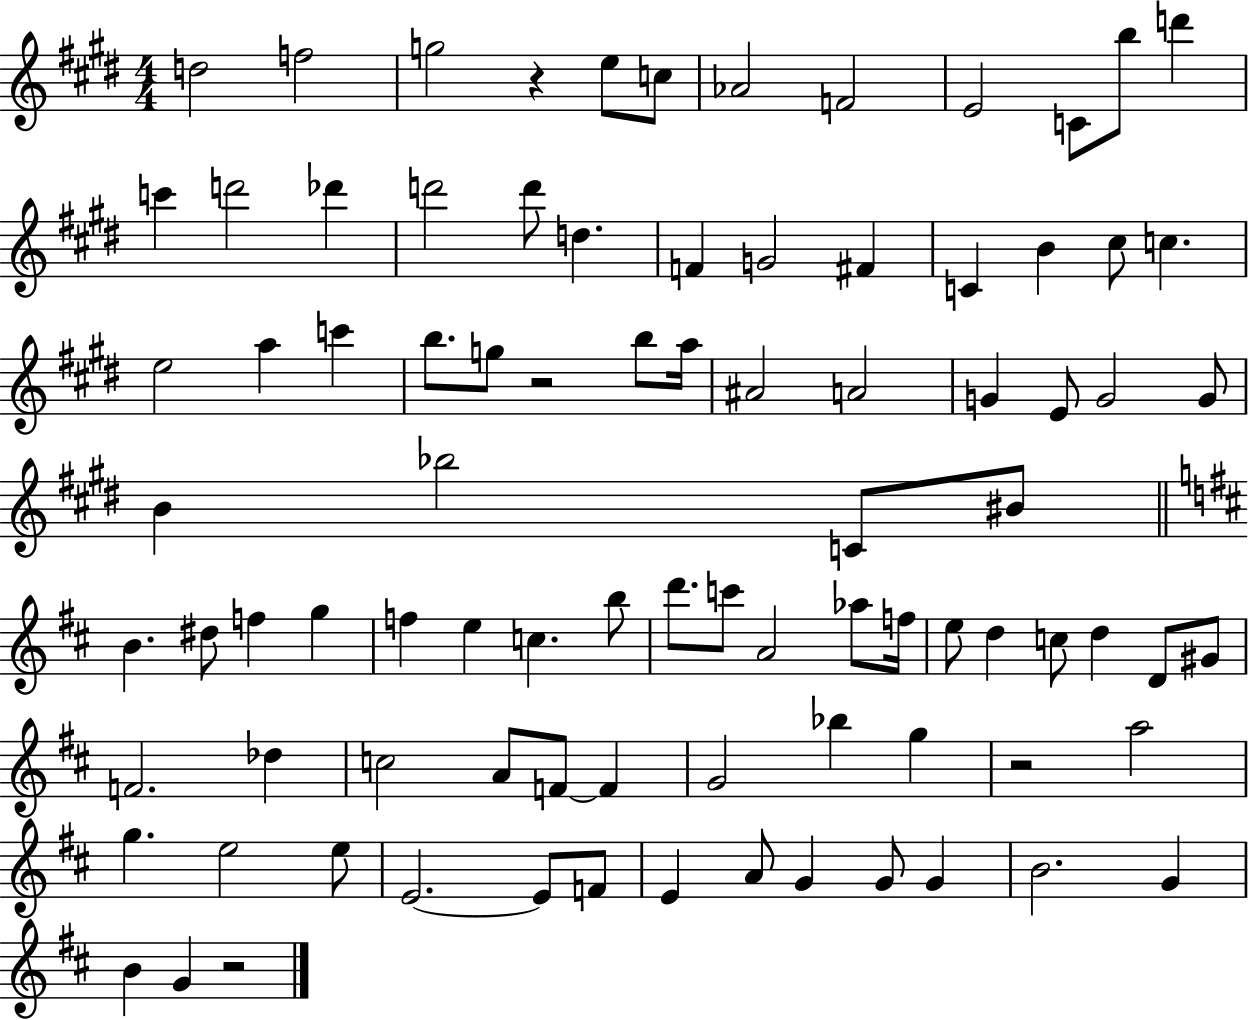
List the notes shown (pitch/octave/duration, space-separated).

D5/h F5/h G5/h R/q E5/e C5/e Ab4/h F4/h E4/h C4/e B5/e D6/q C6/q D6/h Db6/q D6/h D6/e D5/q. F4/q G4/h F#4/q C4/q B4/q C#5/e C5/q. E5/h A5/q C6/q B5/e. G5/e R/h B5/e A5/s A#4/h A4/h G4/q E4/e G4/h G4/e B4/q Bb5/h C4/e B#4/e B4/q. D#5/e F5/q G5/q F5/q E5/q C5/q. B5/e D6/e. C6/e A4/h Ab5/e F5/s E5/e D5/q C5/e D5/q D4/e G#4/e F4/h. Db5/q C5/h A4/e F4/e F4/q G4/h Bb5/q G5/q R/h A5/h G5/q. E5/h E5/e E4/h. E4/e F4/e E4/q A4/e G4/q G4/e G4/q B4/h. G4/q B4/q G4/q R/h